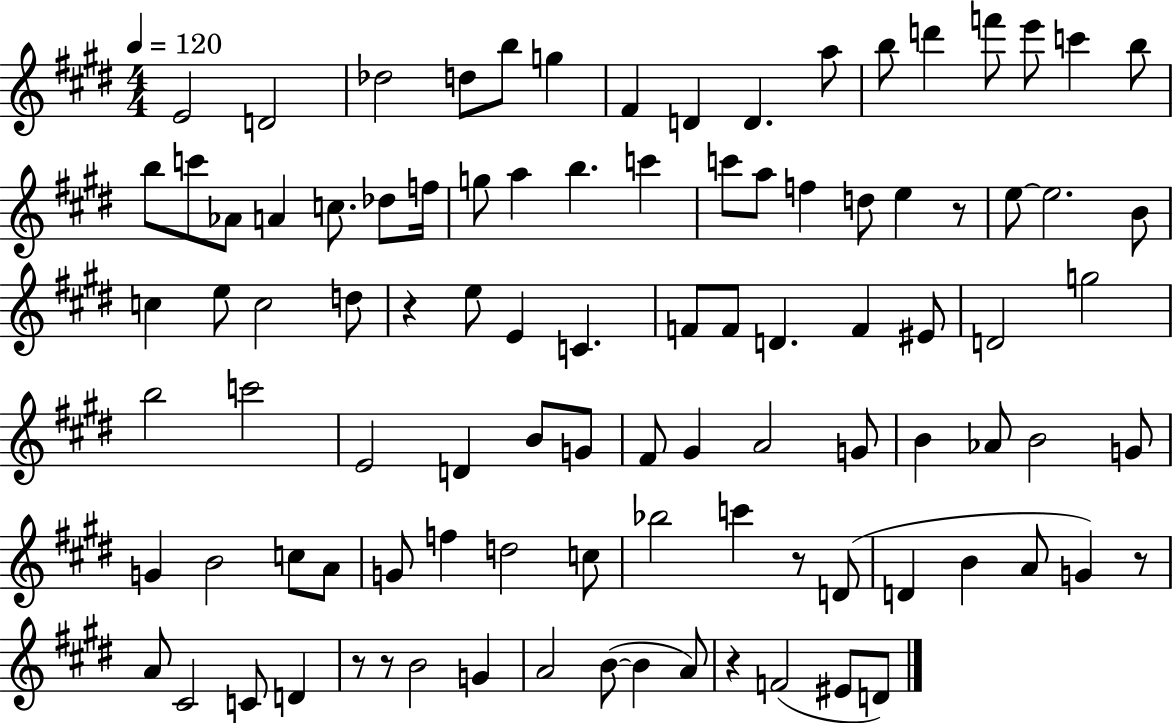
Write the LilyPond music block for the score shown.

{
  \clef treble
  \numericTimeSignature
  \time 4/4
  \key e \major
  \tempo 4 = 120
  e'2 d'2 | des''2 d''8 b''8 g''4 | fis'4 d'4 d'4. a''8 | b''8 d'''4 f'''8 e'''8 c'''4 b''8 | \break b''8 c'''8 aes'8 a'4 c''8. des''8 f''16 | g''8 a''4 b''4. c'''4 | c'''8 a''8 f''4 d''8 e''4 r8 | e''8~ e''2. b'8 | \break c''4 e''8 c''2 d''8 | r4 e''8 e'4 c'4. | f'8 f'8 d'4. f'4 eis'8 | d'2 g''2 | \break b''2 c'''2 | e'2 d'4 b'8 g'8 | fis'8 gis'4 a'2 g'8 | b'4 aes'8 b'2 g'8 | \break g'4 b'2 c''8 a'8 | g'8 f''4 d''2 c''8 | bes''2 c'''4 r8 d'8( | d'4 b'4 a'8 g'4) r8 | \break a'8 cis'2 c'8 d'4 | r8 r8 b'2 g'4 | a'2 b'8~( b'4 a'8) | r4 f'2( eis'8 d'8) | \break \bar "|."
}